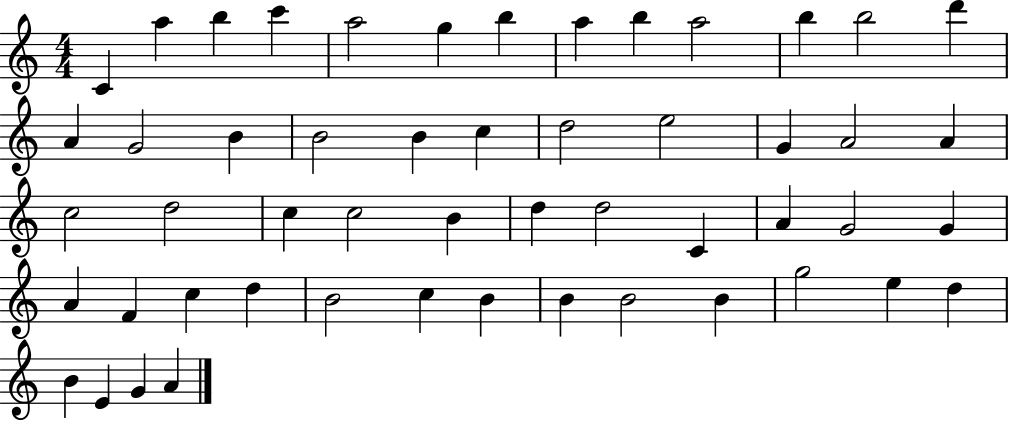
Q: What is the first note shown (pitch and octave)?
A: C4